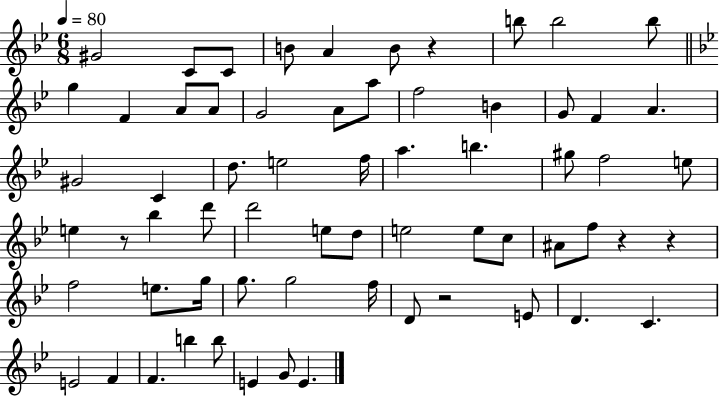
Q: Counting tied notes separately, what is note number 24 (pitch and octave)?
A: D5